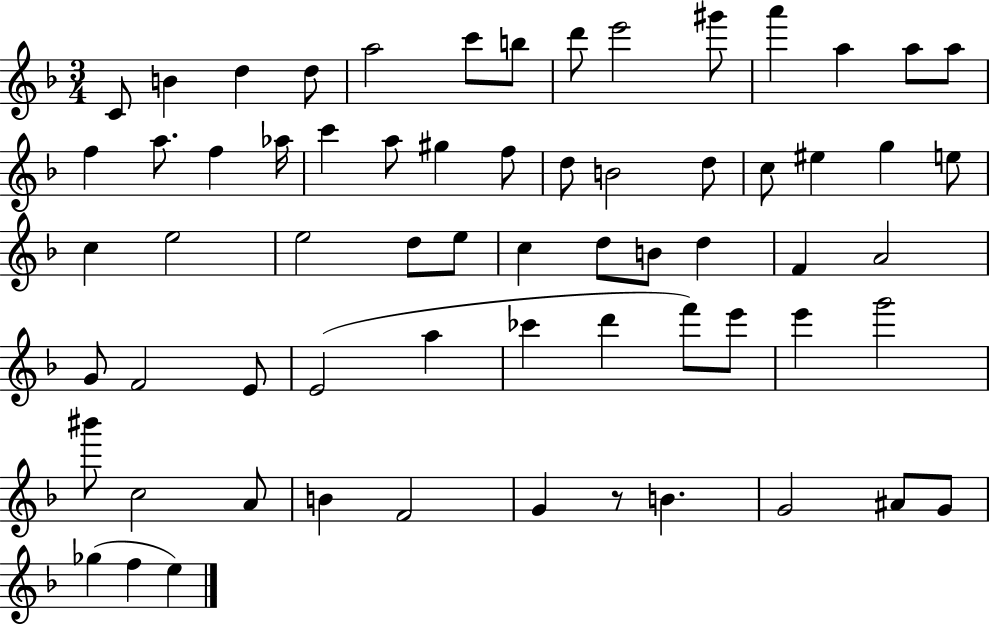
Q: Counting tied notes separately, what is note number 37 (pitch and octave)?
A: B4